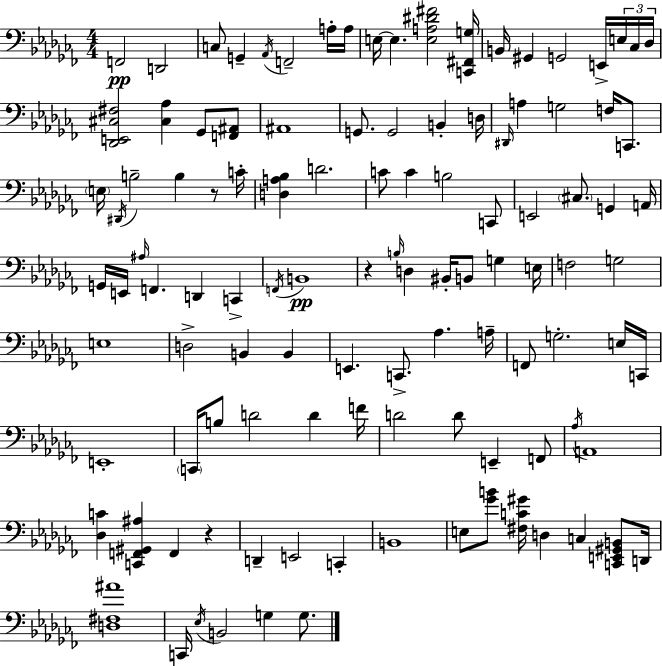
F2/h D2/h C3/e G2/q {Ab2/s} F2/h A3/s A3/s E3/s E3/q. [E3,A3,D#4,F#4]/h [C2,F#2,G3]/s B2/s G#2/q G2/h E2/s 3(E3/s Cb3/s Db3/s) [Db2,E2,C#3,F#3]/h [C#3,Ab3]/q Gb2/e [F2,A#2]/e A#2/w G2/e. G2/h B2/q D3/s {D#2/s} A3/q G3/h F3/s C2/e. E3/s {D#2/s} B3/h B3/q R/e C4/s [D3,A3,Bb3]/q D4/h. C4/e C4/q B3/h C2/e E2/h C#3/e. G2/q A2/s G2/s E2/s {A#3/s} F2/q. D2/q C2/q {F2/s} B2/w R/q {B3/s} D3/q B#2/s B2/e G3/q E3/s F3/h G3/h E3/w D3/h B2/q B2/q E2/q. C2/e. Ab3/q. A3/s F2/e G3/h. E3/s C2/s E2/w C2/s B3/e D4/h D4/q F4/s D4/h D4/e E2/q F2/e {Ab3/s} A2/w [Db3,C4]/q [C2,F2,G#2,A#3]/q F2/q R/q D2/q E2/h C2/q B2/w E3/e [Gb4,B4]/e [F#3,C4,G#4]/s D3/q C3/q [C2,E2,G#2,B2]/e D2/s [D3,F#3,A#4]/w C2/s {Eb3/s} B2/h G3/q G3/e.